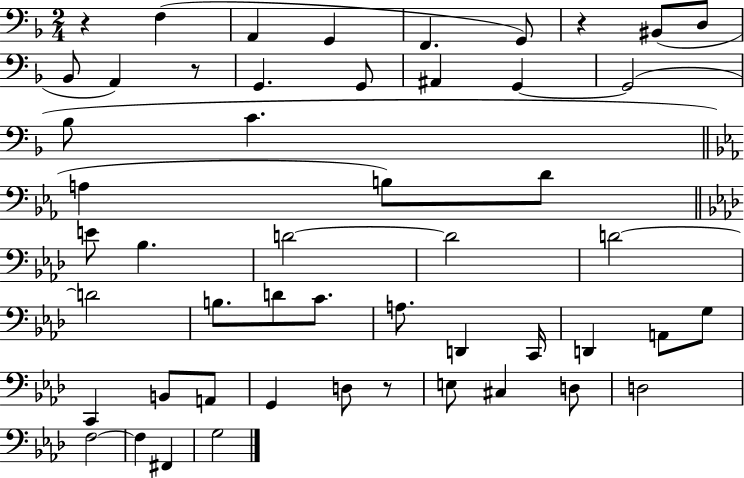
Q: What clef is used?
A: bass